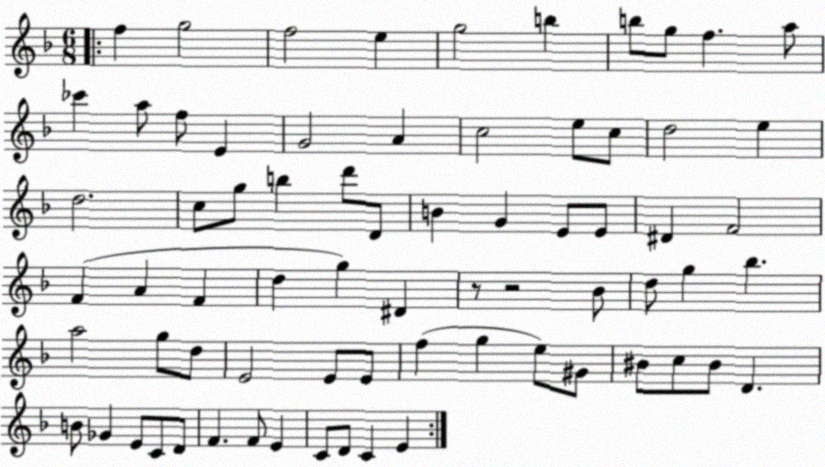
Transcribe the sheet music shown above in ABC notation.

X:1
T:
M:6/8
L:1/8
K:F
|: f2 g4 | f4 e2 | g4 =b2 | =b g f3 a |
_c'2 a f E2 | G4 A2 | c4 e c | d4 e2 |
d6 | c g =b2 d' D | =B2 G2 E E | ^D2 F4 |
(F2 A2 F2 | d2 g2) ^D2 | z z4 B | d g2 b3 |
a4 g d | E4 E E | (f2 g2 e) ^G | ^B c ^B D3 |
=B _G2 E C D | F3 F E2 | C D C2 E2 :|